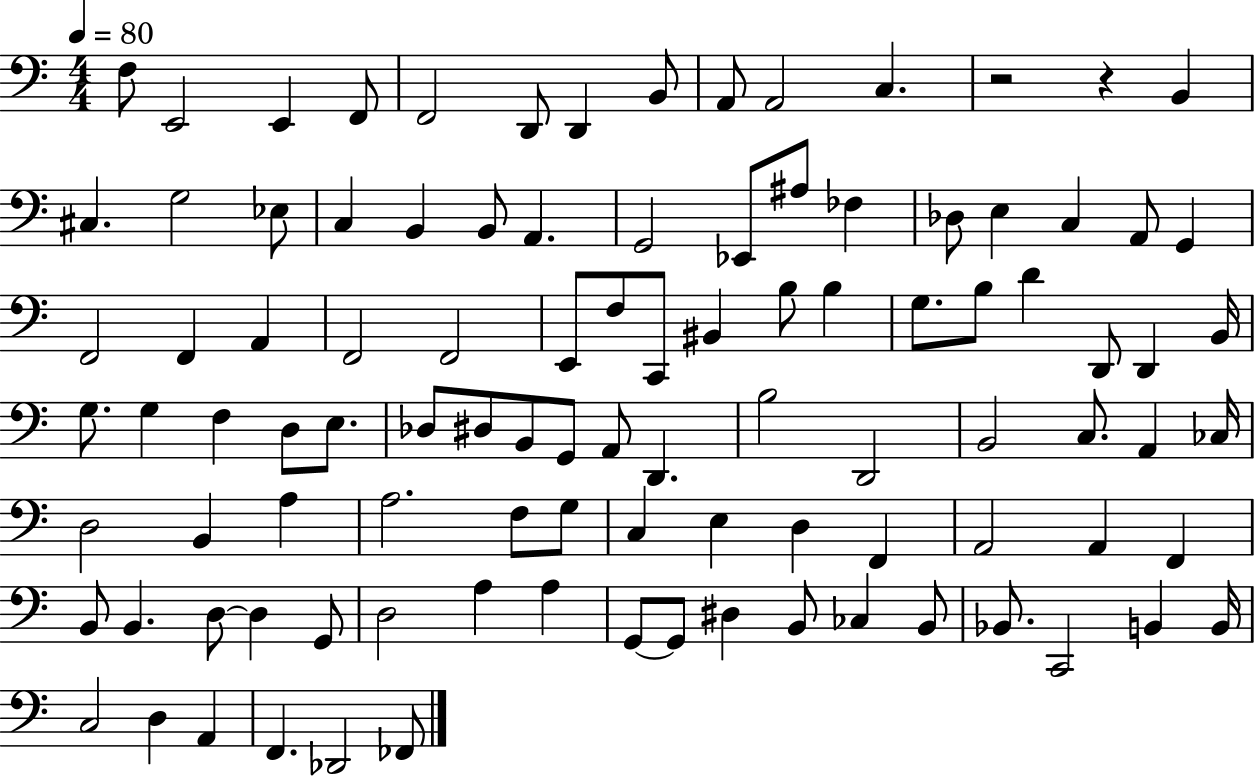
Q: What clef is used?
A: bass